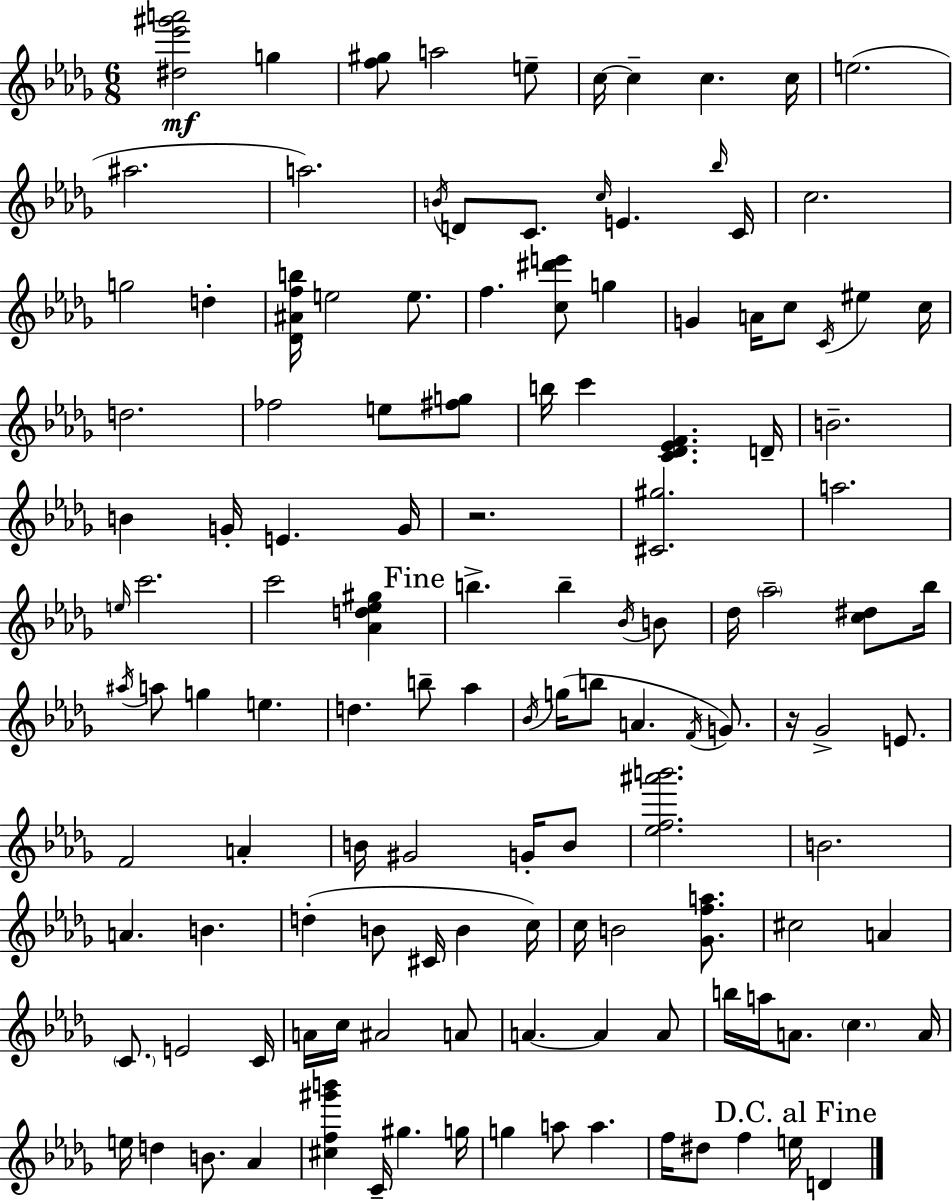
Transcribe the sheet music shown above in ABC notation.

X:1
T:
M:6/8
L:1/8
K:Bbm
!mf![^de'^g'=a']4 =g2 | [f^g] =a4 !tenuto!=e | c/2- !tenuto!c2 c3 c/2 | (=e6 |
^a6 | =a6) | {/=B/2} =D C3/2 {c/2} =E3 {_b/2} C/2 | c6 |
=g4 .=d2 | [D^Af=b]/2 =e4 =e3/2 | f3 [c^d'=e'] =g2 | =G2 =A/2 c {/C/2} ^e2 c/2 |
=d6 | _f4 =e [^f=g] | =b/2 c'2 [CDEF]3 !tenuto!=D/2 | !tenuto!=B6 |
=B2 .=G/2 =E3 =G/2 | z6 | [^C^g]6 | =a6 |
{=e/2} c'6 | c'4 [A=de^g]2 "^Fine"| !accent!=b3 !tenuto!=b2 {/_B/2} =B | d/2 !tenuto!a4 [c^d] b/2 |
{/^a/2} =a =g2 =e3 | =d3 !tenuto!=b a2 | {/B/2} (=g/2 =b =A3 {/F/2} =G3/2) | z/2 !accent!G4 =E3/2 |
F4 .=A2 | =B/2 ^G4 .=G/2 =B | [ef^a'=b']6 | =B6 |
=A3 =B3 | (.=d2 =B ^C/2 =B2 =c/2) | c/2 =B4 [Gf=a]3/2 | ^c4 =A2 |
C3/2 =E4 C/2 | =A/2 c/2 ^A4 =A | =A3- =A2 =A | =b/2 =a/2 =A3/2 c3 =A/2 |
=e/2 =d2 =B3/2 A2 | [^cf^g'=b']2 !tenuto!=C/2 ^g3 =g/2 | =g2 =a =a3 | f/2 ^d f2 =e/2 =D2 "^D.C. al Fine"|]